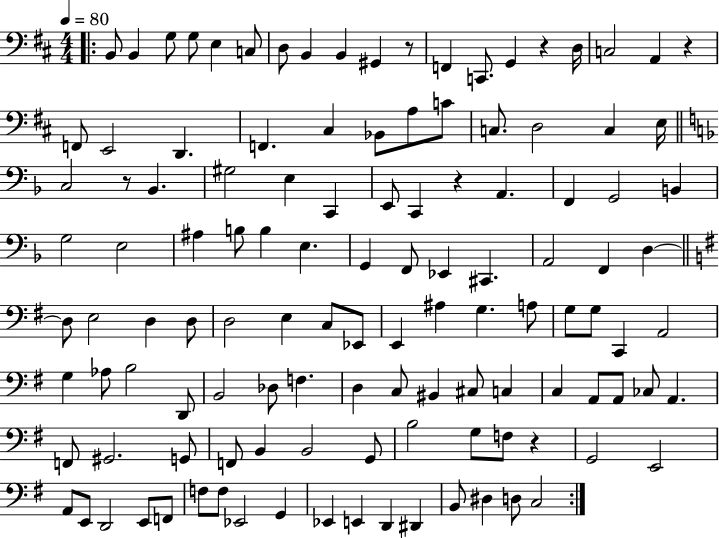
X:1
T:
M:4/4
L:1/8
Q:1/4=80
K:D clef=bass
|: B,, B,,2 G, G, E,2 =C, | D, B,,2 B,,2 ^G,,2 z | =F,,2 =C,,3/2 G,,2 z2 D,/2 | =C,4 A,,2 z2 |
=F,, E,,4 D,,3 | =F,,3 C,2 _B,, A, =C | =C,3/2 D,4 =C,2 E,/2 ||
K:F clef=bass
C,4 z B,,3 | ^G,4 E,2 C,,2 | E,, C,,2 z2 A,,3 | F,,2 G,,4 =B,,2 |
G,4 E,4 | ^A,2 =B, =B,2 E,3 | G,,2 F,, _E,,2 ^C,,3 | A,,4 F,,2 D,2- ||
K:G clef=bass
D, E,4 D,2 D, | D,4 E,2 C, _E,, | E,,2 ^A,2 G,3 =A, | G, G, C,,2 A,,4 |
G,2 _A, B,4 D,, | B,,4 _D, =F,3 | D,2 C, ^B,,2 ^C, =C,2 | C,2 A,, A,, _C, A,,3 |
=F,, ^G,,6 =G,, | =F,, B,,2 B,,4 G,, | B,4 G, =F, z2 | G,,4 E,,4 |
A,, E,, D,,4 E,, =F,, | =F, =F, _E,,4 G,,2 | _E,,2 =E,,2 D,,2 ^D,,2 | B,, ^D,2 =D, C,4 :|